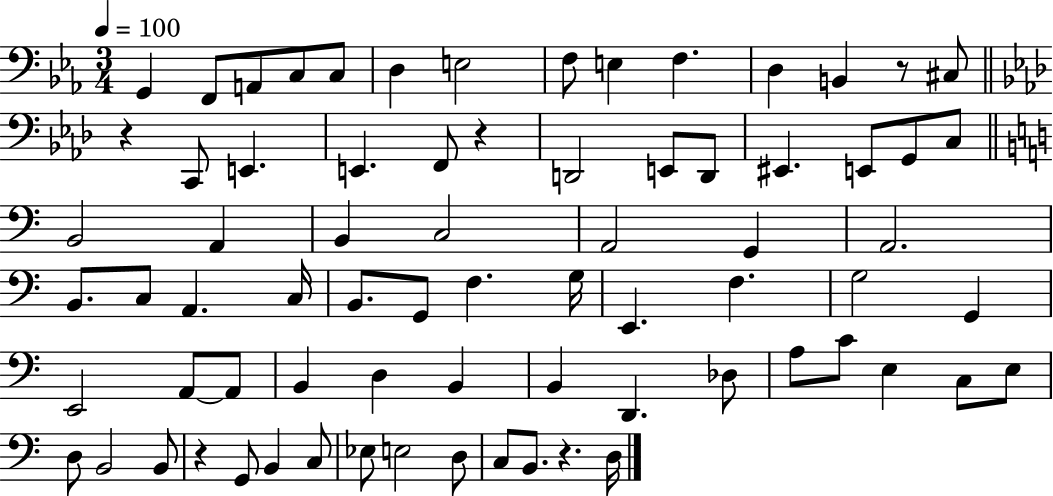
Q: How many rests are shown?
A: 5